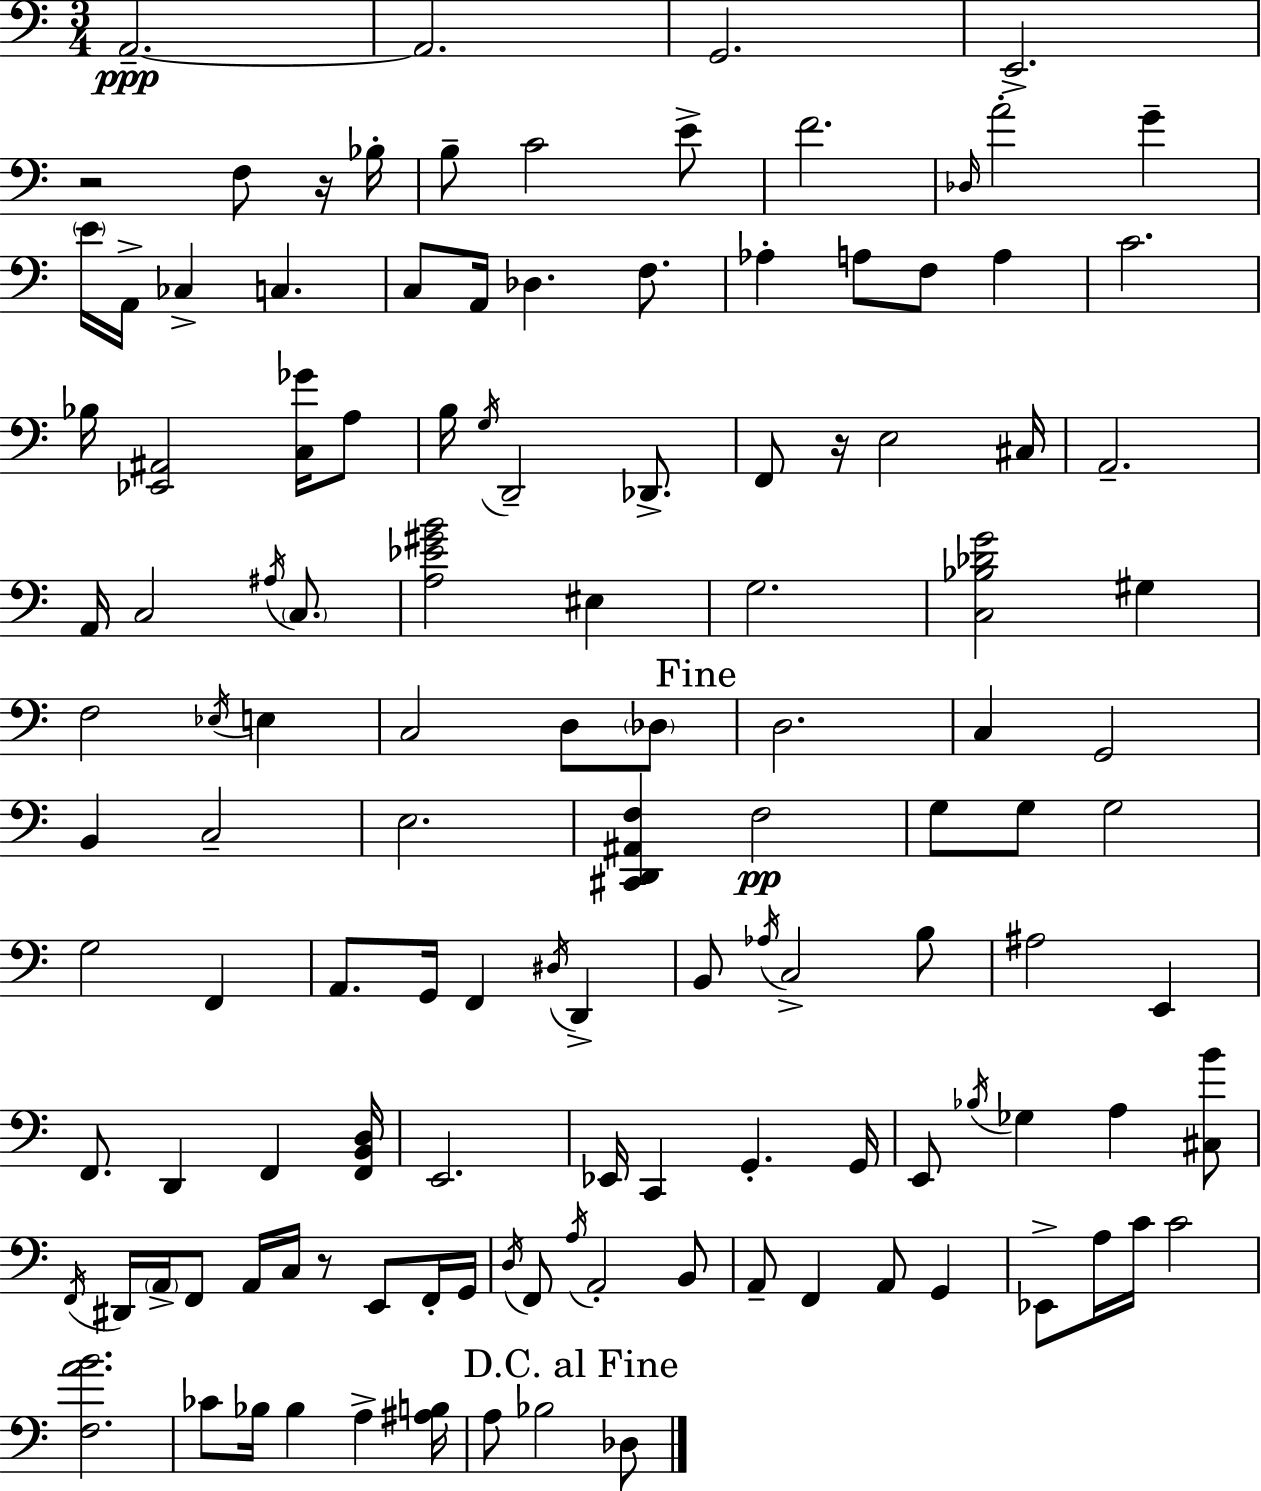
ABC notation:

X:1
T:
M:3/4
L:1/8
K:Am clef=bass
!ppp!!tenuto!A,,6- | A,,6 | G,,6 | !accent!E,,6 |
z4 F, z/2 ._B,/2 | !tenuto!B, C4 !accent!E | F6 | {_D,/2} .A4 !tenuto!G2 |
E/2 !accent!A,,/2 !accent!_C,2 =C,3 | C, A,,/2 _D,3 F,3/2 | ._A,2 =A, F, =A,2 | C6 |
_B,/2 [_E,,^A,,]4 [C,_G]/2 =A, | B,/2 {/G,/2} !tenuto!D,,4 !accent!_D,,3/2 | F,, z/2 E,4 ^C,/2 | !tenuto!A,,6 |
A,,/2 C,4 {/^A,/2} C,3/2 | [A,_E^GB]4 ^E,2 | G,6 | [C,_B,_DG]4 ^G,2 |
F,4 {/_E,/2} =E,2 | C,4 D, _D, "^Fine"| D,6 | C,2 G,,4 |
B,,2 !tenuto!C,4 | E,6 | [^C,,D,,^A,,F,]2 !pp!F,4 | G, G, G,4 |
G,4 F,,2 | A,,3/2 G,,/2 F,,2 {/^D,/2} !accent!=D,,2 | B,, {/_A,/2} !accent!C,4 B, | ^A,4 E,,2 |
F,,3/2 D,,2 F,,2 [F,,B,,D,]/2 | E,,6 | _E,,/2 C,,2 .G,,3 G,,/2 | E,, {/_B,/2} _G,2 A,2 [^C,=B] |
{/F,,/2} ^D,,/2 !accent!A,,/2 F,, A,,/2 C,/2 z E,, .F,,/2 G,,/2 | {/D,/2} F,, {/A,/2} .A,,4 B,, | !tenuto!A,, F,,2 A,, G,,2 | !accent!_E,, A,/2 C/2 C4 |
[F,AB]6 | _C _B,/2 _B,2 !accent!A,2 [^A,=B,]/2 | A, _B,4 _D, "^D.C. al Fine"|]